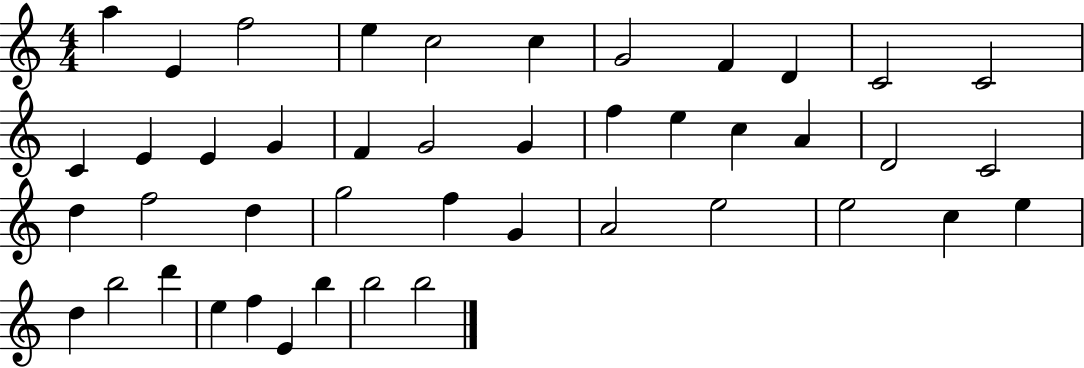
{
  \clef treble
  \numericTimeSignature
  \time 4/4
  \key c \major
  a''4 e'4 f''2 | e''4 c''2 c''4 | g'2 f'4 d'4 | c'2 c'2 | \break c'4 e'4 e'4 g'4 | f'4 g'2 g'4 | f''4 e''4 c''4 a'4 | d'2 c'2 | \break d''4 f''2 d''4 | g''2 f''4 g'4 | a'2 e''2 | e''2 c''4 e''4 | \break d''4 b''2 d'''4 | e''4 f''4 e'4 b''4 | b''2 b''2 | \bar "|."
}